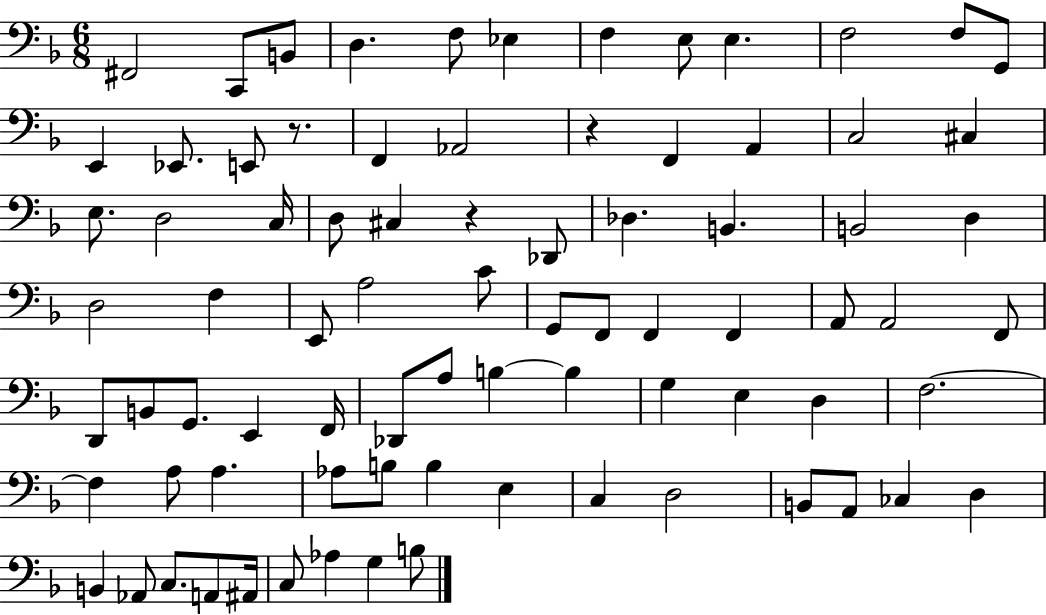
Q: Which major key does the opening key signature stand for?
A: F major